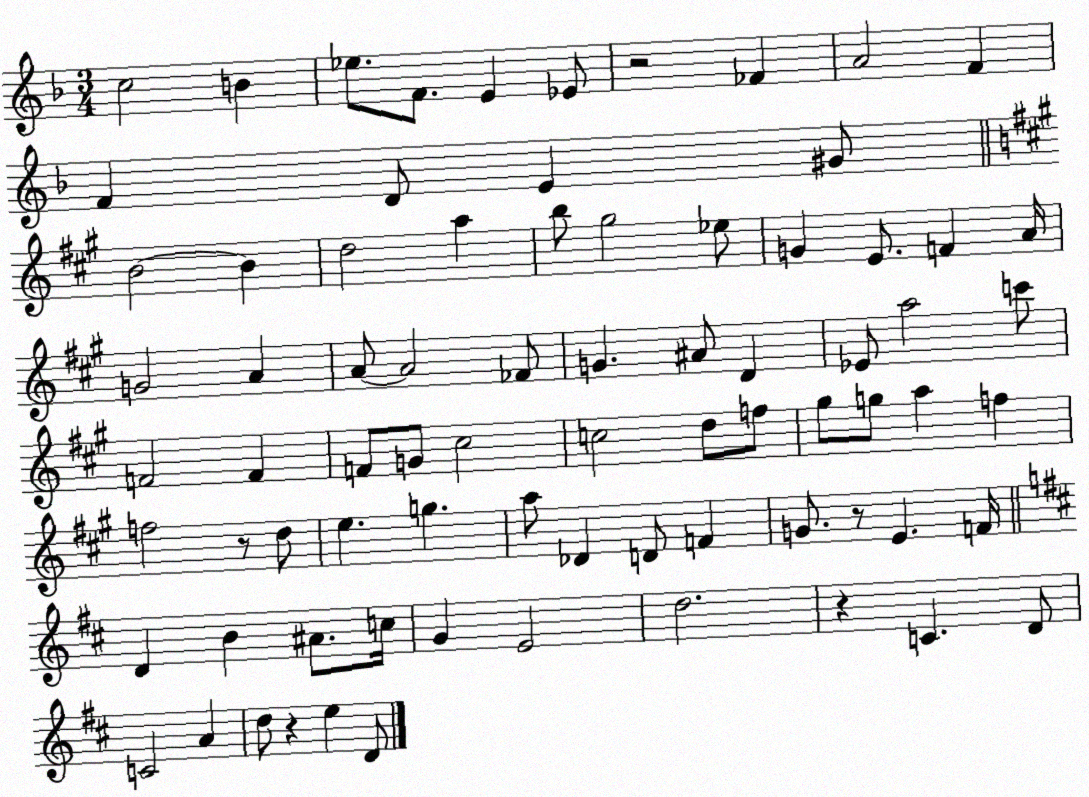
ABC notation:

X:1
T:
M:3/4
L:1/8
K:F
c4 =B2 | _e3/2 F3/2 =E2 _E | z4 _F2 | A4 F2 |
F2 D E2 ^G ||
K:A
B4- B2 | d4 a2 | b g4 _e | =G2 E3/2 =F2 A/2 |
=G4 A2 | A- A4 _F | =G3 ^A D2 | _E a4 =c' |
=F4 =F2 | =F =G c4 | =c4 d =f | g =g a2 =f2 |
=f4 z d | e3 =g3 | a _D2 =D =F2 | =G3/2 z E3 =F/2 ||
K:D
D2 B2 ^A3/2 =c/2 | G2 E4 | d6 | z2 =C3 D |
=C4 A2 | d z2 e2 D |]